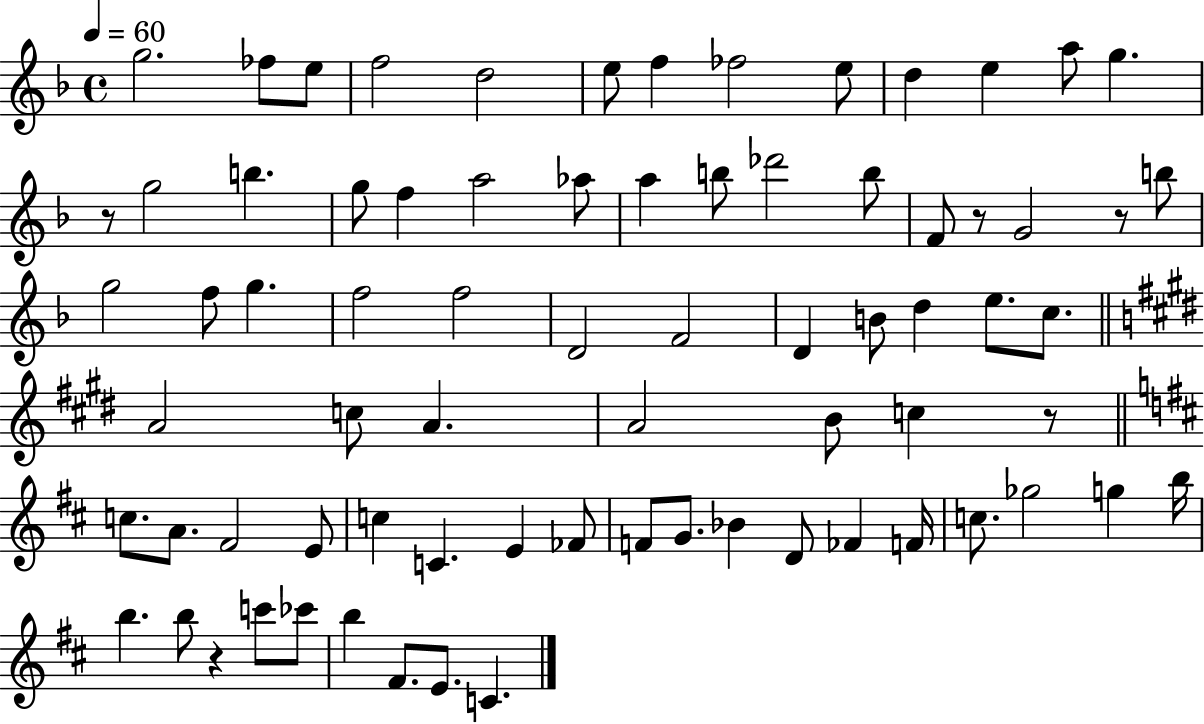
G5/h. Fb5/e E5/e F5/h D5/h E5/e F5/q Fb5/h E5/e D5/q E5/q A5/e G5/q. R/e G5/h B5/q. G5/e F5/q A5/h Ab5/e A5/q B5/e Db6/h B5/e F4/e R/e G4/h R/e B5/e G5/h F5/e G5/q. F5/h F5/h D4/h F4/h D4/q B4/e D5/q E5/e. C5/e. A4/h C5/e A4/q. A4/h B4/e C5/q R/e C5/e. A4/e. F#4/h E4/e C5/q C4/q. E4/q Fb4/e F4/e G4/e. Bb4/q D4/e Fb4/q F4/s C5/e. Gb5/h G5/q B5/s B5/q. B5/e R/q C6/e Cb6/e B5/q F#4/e. E4/e. C4/q.